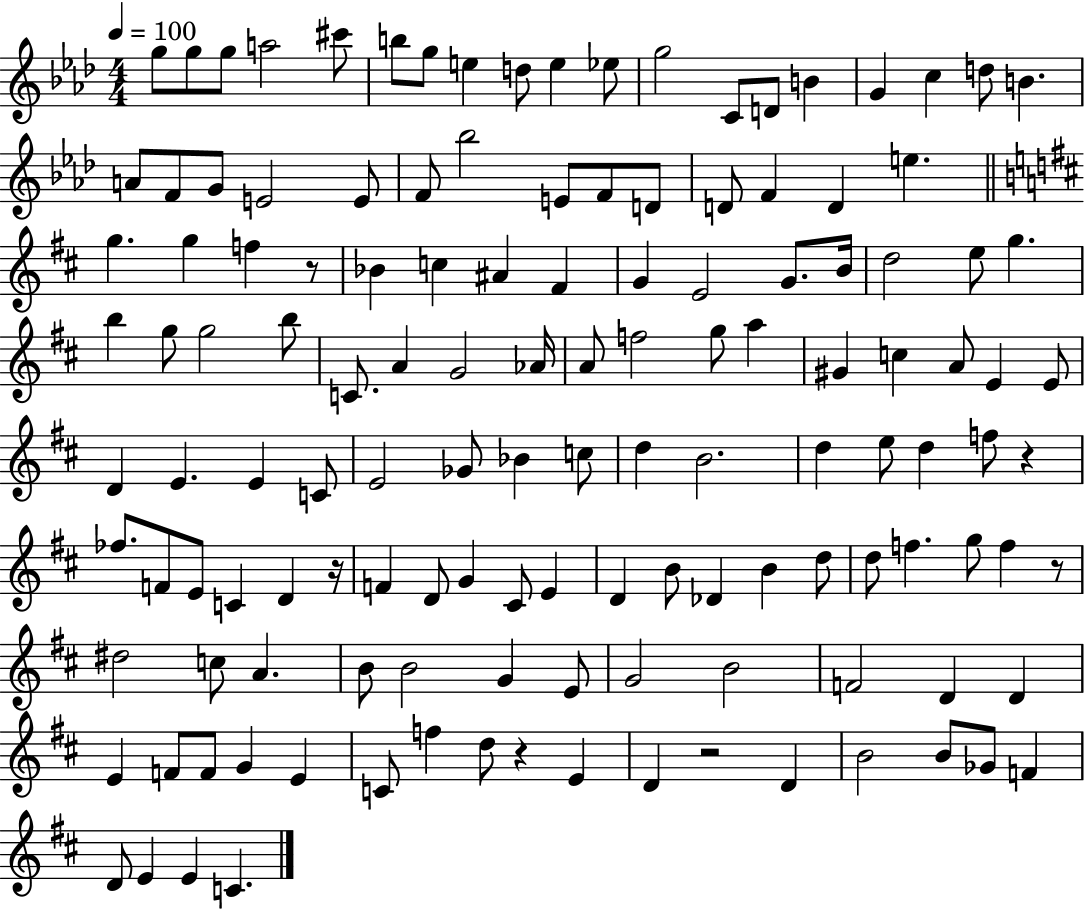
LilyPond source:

{
  \clef treble
  \numericTimeSignature
  \time 4/4
  \key aes \major
  \tempo 4 = 100
  g''8 g''8 g''8 a''2 cis'''8 | b''8 g''8 e''4 d''8 e''4 ees''8 | g''2 c'8 d'8 b'4 | g'4 c''4 d''8 b'4. | \break a'8 f'8 g'8 e'2 e'8 | f'8 bes''2 e'8 f'8 d'8 | d'8 f'4 d'4 e''4. | \bar "||" \break \key d \major g''4. g''4 f''4 r8 | bes'4 c''4 ais'4 fis'4 | g'4 e'2 g'8. b'16 | d''2 e''8 g''4. | \break b''4 g''8 g''2 b''8 | c'8. a'4 g'2 aes'16 | a'8 f''2 g''8 a''4 | gis'4 c''4 a'8 e'4 e'8 | \break d'4 e'4. e'4 c'8 | e'2 ges'8 bes'4 c''8 | d''4 b'2. | d''4 e''8 d''4 f''8 r4 | \break fes''8. f'8 e'8 c'4 d'4 r16 | f'4 d'8 g'4 cis'8 e'4 | d'4 b'8 des'4 b'4 d''8 | d''8 f''4. g''8 f''4 r8 | \break dis''2 c''8 a'4. | b'8 b'2 g'4 e'8 | g'2 b'2 | f'2 d'4 d'4 | \break e'4 f'8 f'8 g'4 e'4 | c'8 f''4 d''8 r4 e'4 | d'4 r2 d'4 | b'2 b'8 ges'8 f'4 | \break d'8 e'4 e'4 c'4. | \bar "|."
}